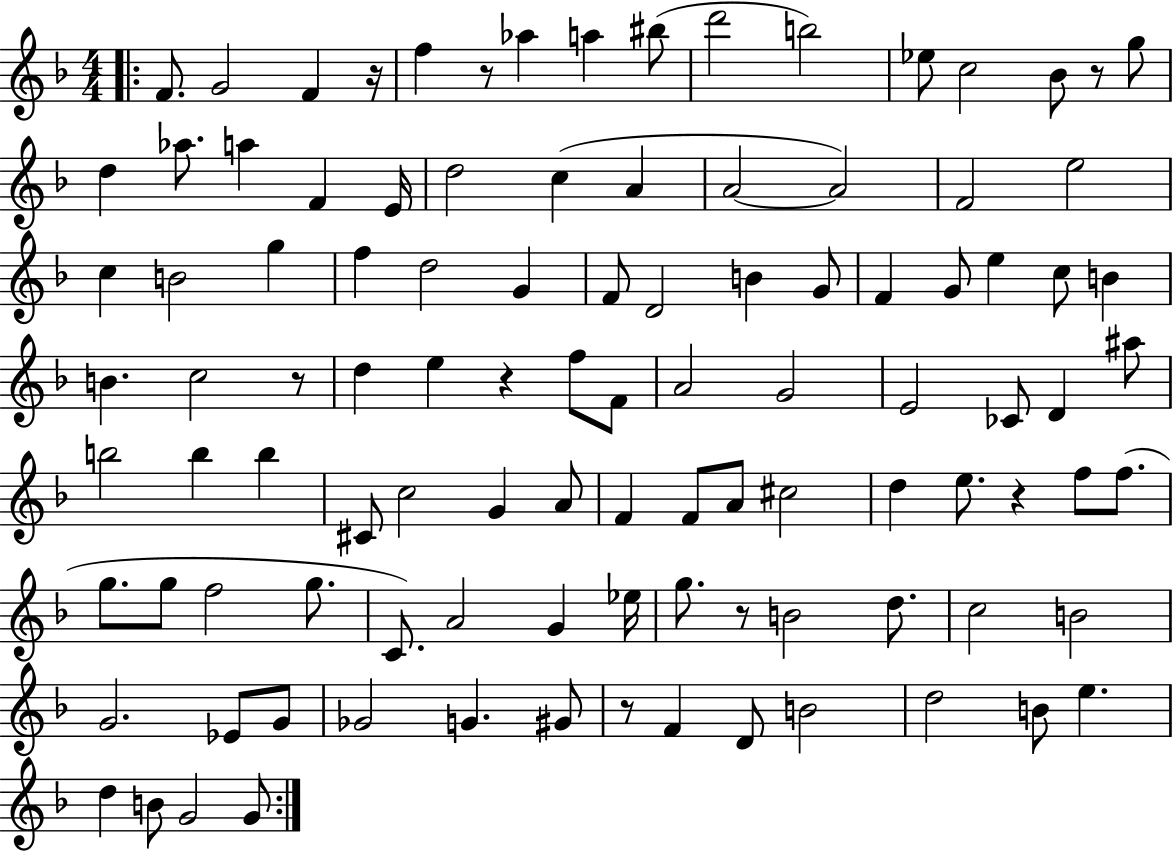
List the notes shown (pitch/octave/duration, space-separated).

F4/e. G4/h F4/q R/s F5/q R/e Ab5/q A5/q B#5/e D6/h B5/h Eb5/e C5/h Bb4/e R/e G5/e D5/q Ab5/e. A5/q F4/q E4/s D5/h C5/q A4/q A4/h A4/h F4/h E5/h C5/q B4/h G5/q F5/q D5/h G4/q F4/e D4/h B4/q G4/e F4/q G4/e E5/q C5/e B4/q B4/q. C5/h R/e D5/q E5/q R/q F5/e F4/e A4/h G4/h E4/h Cb4/e D4/q A#5/e B5/h B5/q B5/q C#4/e C5/h G4/q A4/e F4/q F4/e A4/e C#5/h D5/q E5/e. R/q F5/e F5/e. G5/e. G5/e F5/h G5/e. C4/e. A4/h G4/q Eb5/s G5/e. R/e B4/h D5/e. C5/h B4/h G4/h. Eb4/e G4/e Gb4/h G4/q. G#4/e R/e F4/q D4/e B4/h D5/h B4/e E5/q. D5/q B4/e G4/h G4/e